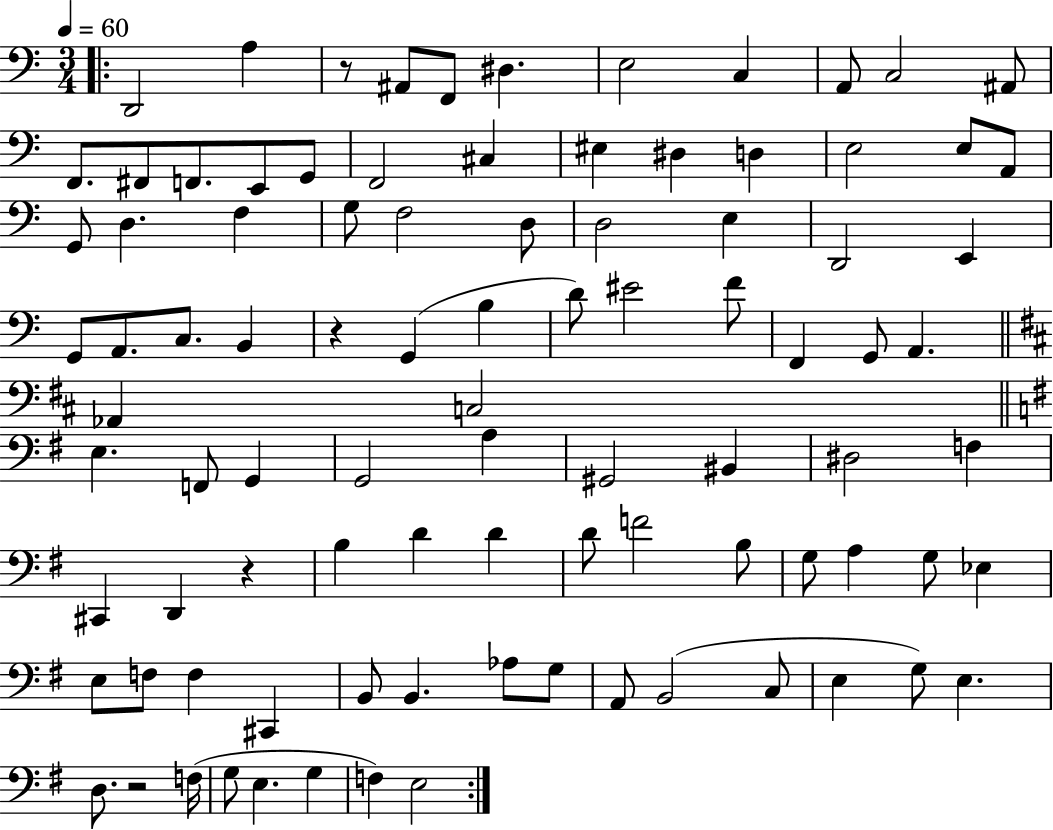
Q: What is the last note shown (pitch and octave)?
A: E3